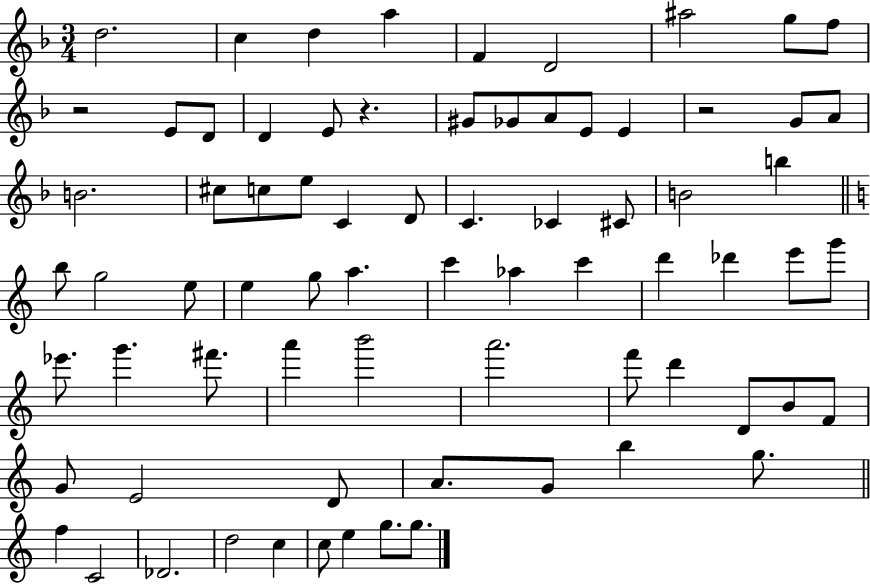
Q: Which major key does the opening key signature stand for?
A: F major